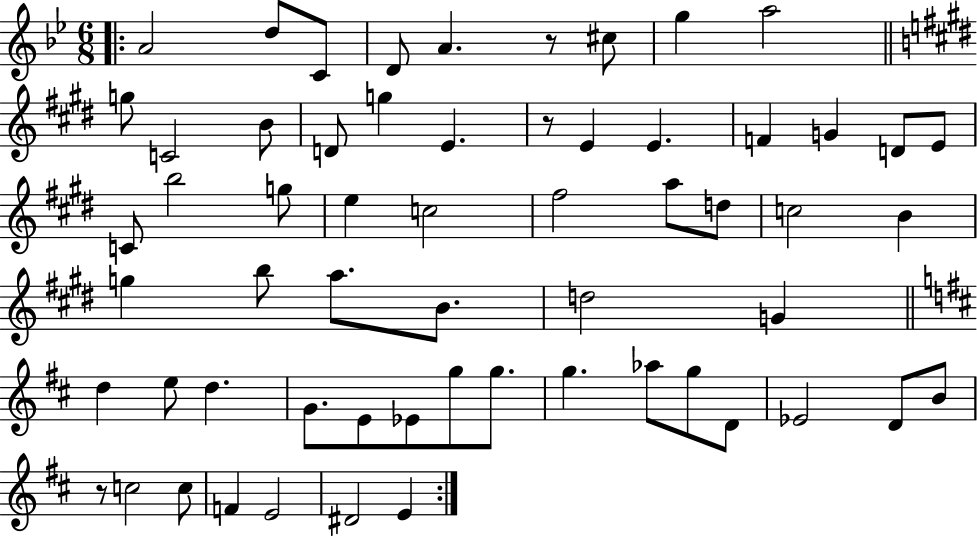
A4/h D5/e C4/e D4/e A4/q. R/e C#5/e G5/q A5/h G5/e C4/h B4/e D4/e G5/q E4/q. R/e E4/q E4/q. F4/q G4/q D4/e E4/e C4/e B5/h G5/e E5/q C5/h F#5/h A5/e D5/e C5/h B4/q G5/q B5/e A5/e. B4/e. D5/h G4/q D5/q E5/e D5/q. G4/e. E4/e Eb4/e G5/e G5/e. G5/q. Ab5/e G5/e D4/e Eb4/h D4/e B4/e R/e C5/h C5/e F4/q E4/h D#4/h E4/q